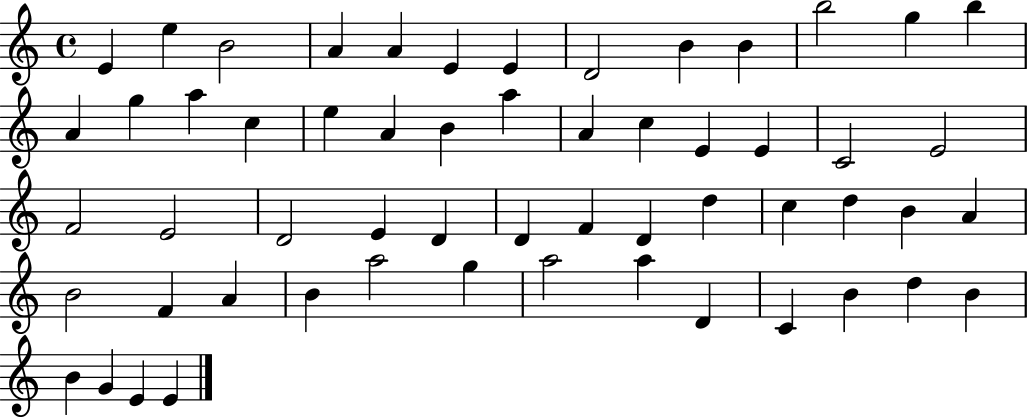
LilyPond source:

{
  \clef treble
  \time 4/4
  \defaultTimeSignature
  \key c \major
  e'4 e''4 b'2 | a'4 a'4 e'4 e'4 | d'2 b'4 b'4 | b''2 g''4 b''4 | \break a'4 g''4 a''4 c''4 | e''4 a'4 b'4 a''4 | a'4 c''4 e'4 e'4 | c'2 e'2 | \break f'2 e'2 | d'2 e'4 d'4 | d'4 f'4 d'4 d''4 | c''4 d''4 b'4 a'4 | \break b'2 f'4 a'4 | b'4 a''2 g''4 | a''2 a''4 d'4 | c'4 b'4 d''4 b'4 | \break b'4 g'4 e'4 e'4 | \bar "|."
}